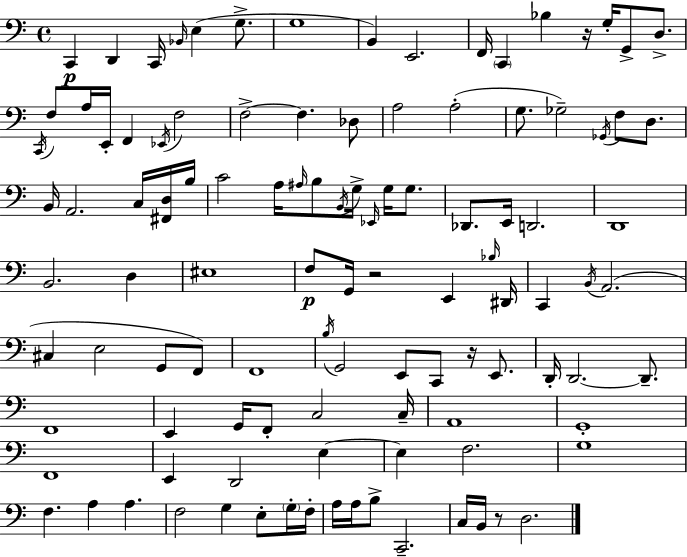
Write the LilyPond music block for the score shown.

{
  \clef bass
  \time 4/4
  \defaultTimeSignature
  \key a \minor
  c,4\p d,4 c,16 \grace { bes,16 }( e4 g8.-> | g1 | b,4) e,2. | f,16 \parenthesize c,4 bes4 r16 g16-. g,8-> d8.-> | \break \acciaccatura { c,16 } f8 a16 e,16-. f,4 \acciaccatura { ees,16 } f2 | f2->~ f4. des8 | a2 a2-.( | g8. ges2--) \acciaccatura { ges,16 } f8 d8. | \break b,16 a,2. c16 <fis, d>16 b16 | c'2 a16 \grace { ais16 } b8 \acciaccatura { b,16 } g16-> \grace { ees,16 } g16 g8. | des,8. e,16 d,2. | d,1 | \break b,2. d4 | eis1 | f8\p g,16 r2 e,4 \grace { bes16 } dis,16 | c,4 \acciaccatura { b,16 }( a,2. | \break cis4 e2 g,8 f,8) | f,1 | \acciaccatura { b16 } g,2 e,8 c,8 r16 e,8. | d,16-. d,2.~ d,8.-- | \break f,1 | e,4 g,16 f,8-. c2 c16-- | a,1 | g,1-. | \break f,1 | e,4 d,2 e4~ | e4 f2. | g1 | \break f4. a4 a4. | f2 g4 e8-. \parenthesize g16-. f16-. | a16 a16 b8-> c,2.-- | c16 b,16 r8 d2. | \break \bar "|."
}